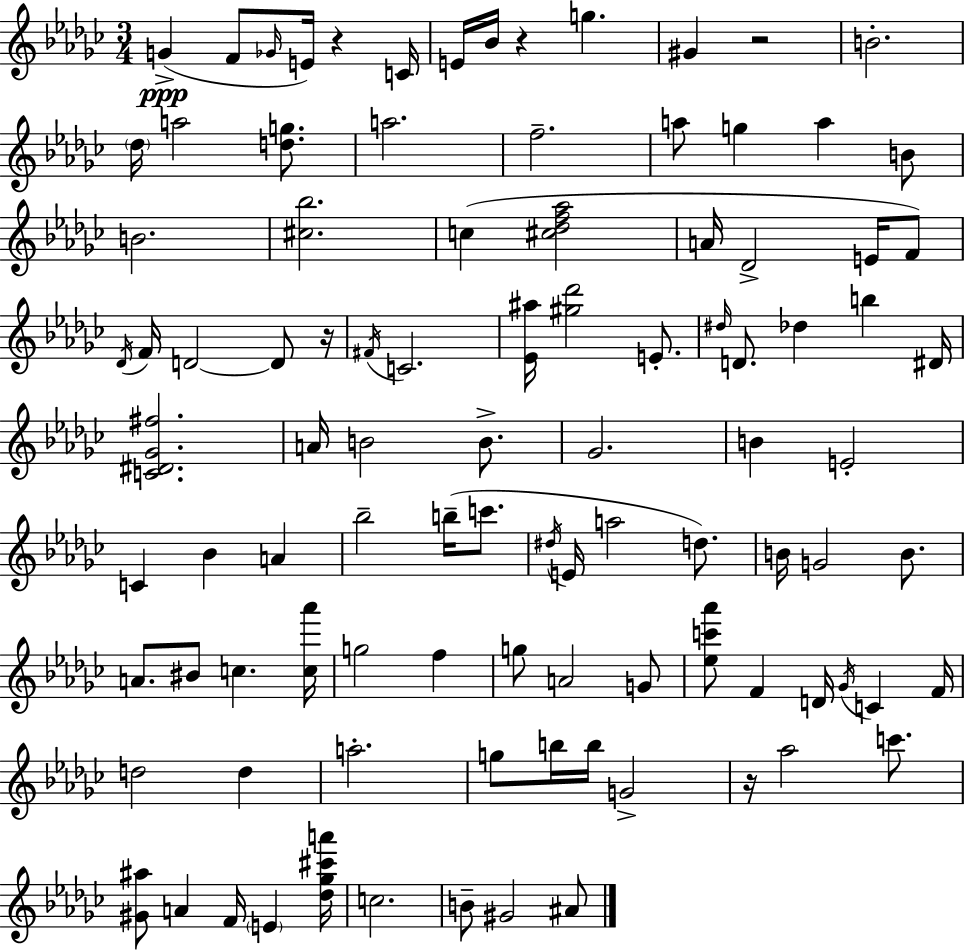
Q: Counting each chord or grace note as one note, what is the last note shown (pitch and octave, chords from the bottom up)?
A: A#4